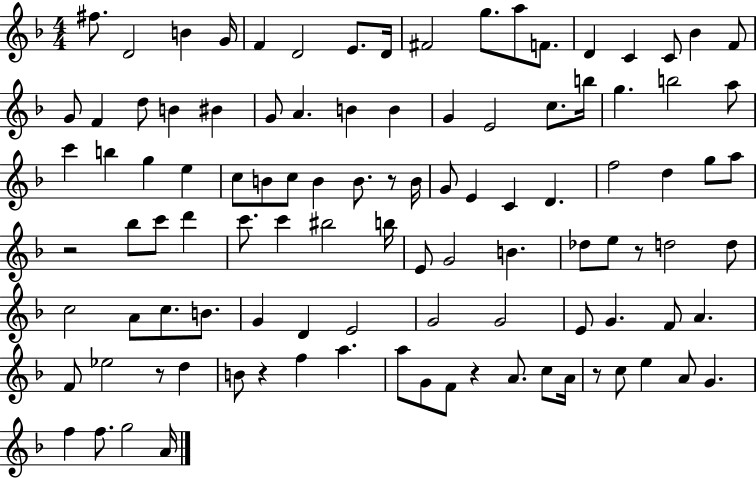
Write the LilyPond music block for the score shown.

{
  \clef treble
  \numericTimeSignature
  \time 4/4
  \key f \major
  fis''8. d'2 b'4 g'16 | f'4 d'2 e'8. d'16 | fis'2 g''8. a''8 f'8. | d'4 c'4 c'8 bes'4 f'8 | \break g'8 f'4 d''8 b'4 bis'4 | g'8 a'4. b'4 b'4 | g'4 e'2 c''8. b''16 | g''4. b''2 a''8 | \break c'''4 b''4 g''4 e''4 | c''8 b'8 c''8 b'4 b'8. r8 b'16 | g'8 e'4 c'4 d'4. | f''2 d''4 g''8 a''8 | \break r2 bes''8 c'''8 d'''4 | c'''8. c'''4 bis''2 b''16 | e'8 g'2 b'4. | des''8 e''8 r8 d''2 d''8 | \break c''2 a'8 c''8. b'8. | g'4 d'4 e'2 | g'2 g'2 | e'8 g'4. f'8 a'4. | \break f'8 ees''2 r8 d''4 | b'8 r4 f''4 a''4. | a''8 g'8 f'8 r4 a'8. c''8 a'16 | r8 c''8 e''4 a'8 g'4. | \break f''4 f''8. g''2 a'16 | \bar "|."
}